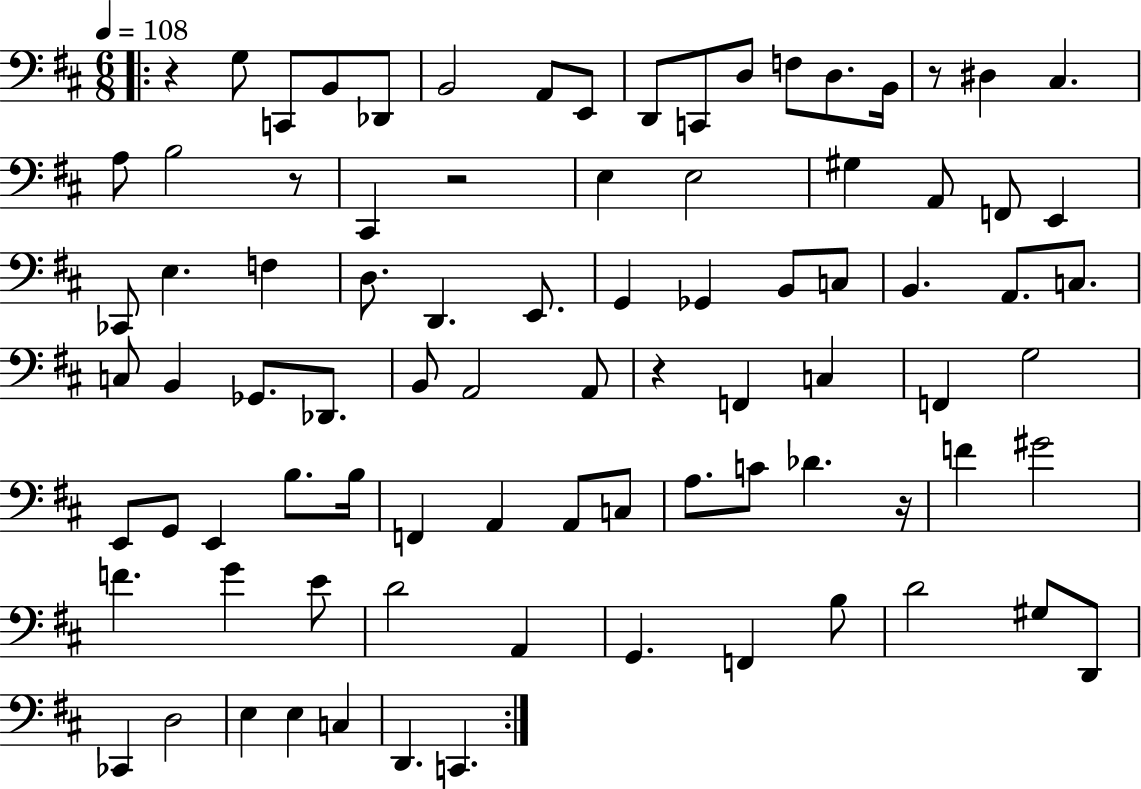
X:1
T:
M:6/8
L:1/8
Q:1/4=108
K:D clef=bass
|: z2 G, =C,, B,, _D,, | B,,4 A,, E,, | D,, =C,, D, =F, D,3/2 B,,/2 | z ^D,2 C,3 |
A, B,4 z | C,,2 z4 | E,2 E,4 | ^G,2 A,, =F,, E,,2 |
_C,, E,3 =F,2 | D,3/2 D,,3 E,,3/2 | G,,2 _G,,2 B,, =C, | B,,3 A,,3/2 =C,3/2 |
=C, B,,2 _G,,3/2 _D,,3/2 | B,, A,,4 A,, | z2 =F,,2 =C,2 | =F,,2 G,4 |
E,, G,, E,,2 B,3/2 B,/2 | =F,,2 A,,2 A,, =C, | A,3/2 =C _D3 z/2 | =F2 ^G4 |
=F3 G2 E | D4 A,,2 | G,,3 =F,,2 B, | D4 ^G, D,, |
_C,,2 D,4 | E,2 E,2 =C,2 | D,,3 =C,,3 :|